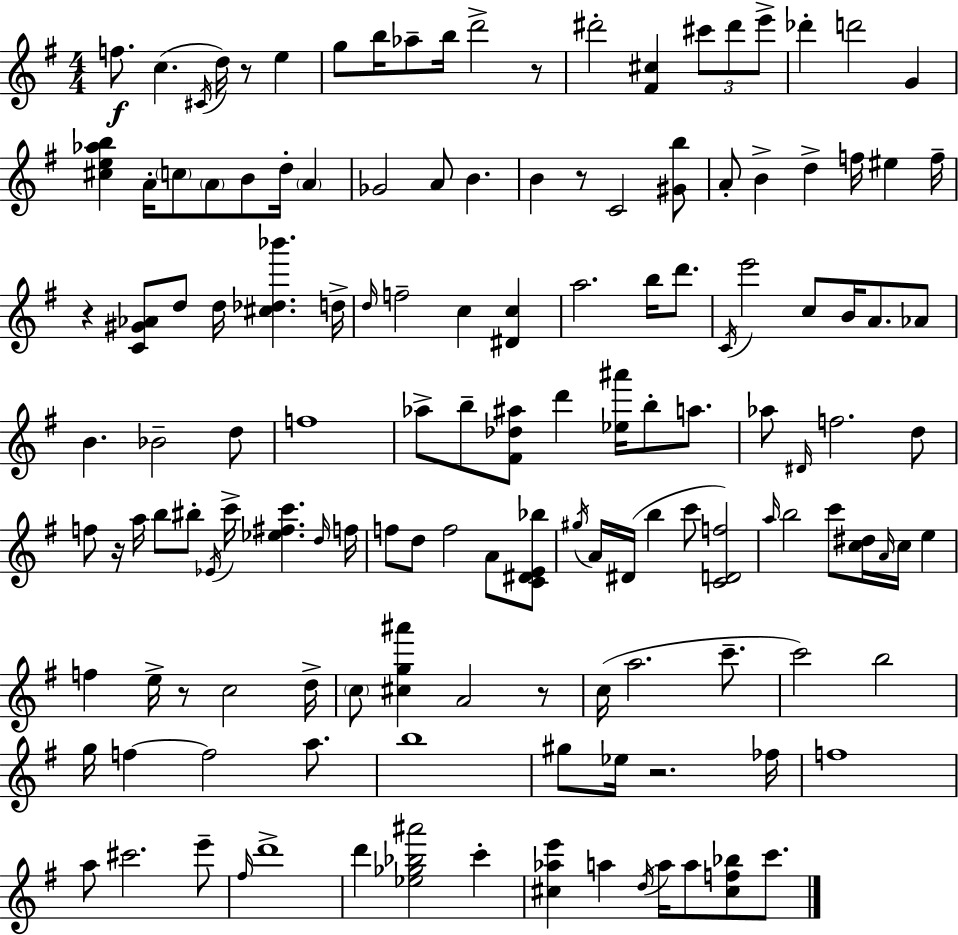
{
  \clef treble
  \numericTimeSignature
  \time 4/4
  \key e \minor
  f''8.\f c''4.( \acciaccatura { cis'16 } d''16) r8 e''4 | g''8 b''16 aes''8-- b''16 d'''2-> r8 | dis'''2-. <fis' cis''>4 \tuplet 3/2 { cis'''8 dis'''8 e'''8-> } | des'''4-. d'''2 g'4 | \break <cis'' e'' aes'' b''>4 a'16-. \parenthesize c''8 \parenthesize a'8 b'8 d''16-. \parenthesize a'4 | ges'2 a'8 b'4. | b'4 r8 c'2 <gis' b''>8 | a'8-. b'4-> d''4-> f''16 eis''4 f''16-- | \break r4 <c' gis' aes'>8 d''8 d''16 <cis'' des'' bes'''>4. d''16-> | \grace { d''16 } f''2-- c''4 <dis' c''>4 | a''2. b''16 d'''8. | \acciaccatura { c'16 } e'''2 c''8 b'16 a'8. aes'8 | \break b'4. bes'2-- d''8 | f''1 | aes''8-> b''8-- <fis' des'' ais''>8 d'''4 <ees'' ais'''>16 b''8-. a''8. | aes''8 \grace { dis'16 } f''2. d''8 | \break f''8 r16 a''16 b''8 bis''8-. \acciaccatura { ees'16 } c'''16-> <ees'' fis'' c'''>4. \grace { d''16 } f''16 | f''8 d''8 f''2 a'8 <c' dis' e' bes''>8 | \acciaccatura { gis''16 } a'16 dis'16( b''4 c'''8 <c' d' f''>2) | \grace { a''16 } b''2 c'''8 <c'' dis''>16 \grace { a'16 } c''16 e''4 | \break f''4 e''16-> r8 c''2 d''16-> | \parenthesize c''8 <cis'' g'' ais'''>4 a'2 r8 | c''16( a''2. c'''8.-- | c'''2) b''2 | \break g''16 f''4~ f''2 a''8. | b''1 | gis''8 ees''16 r2. fes''16 | f''1 | \break a''8 cis'''2. e'''8-- | \grace { fis''16 } d'''1-> | d'''4 <ees'' ges'' bes'' ais'''>2 c'''4-. | <cis'' aes'' e'''>4 a''4 \acciaccatura { d''16 } a''16 a''8 <cis'' f'' bes''>8 c'''8. | \break \bar "|."
}